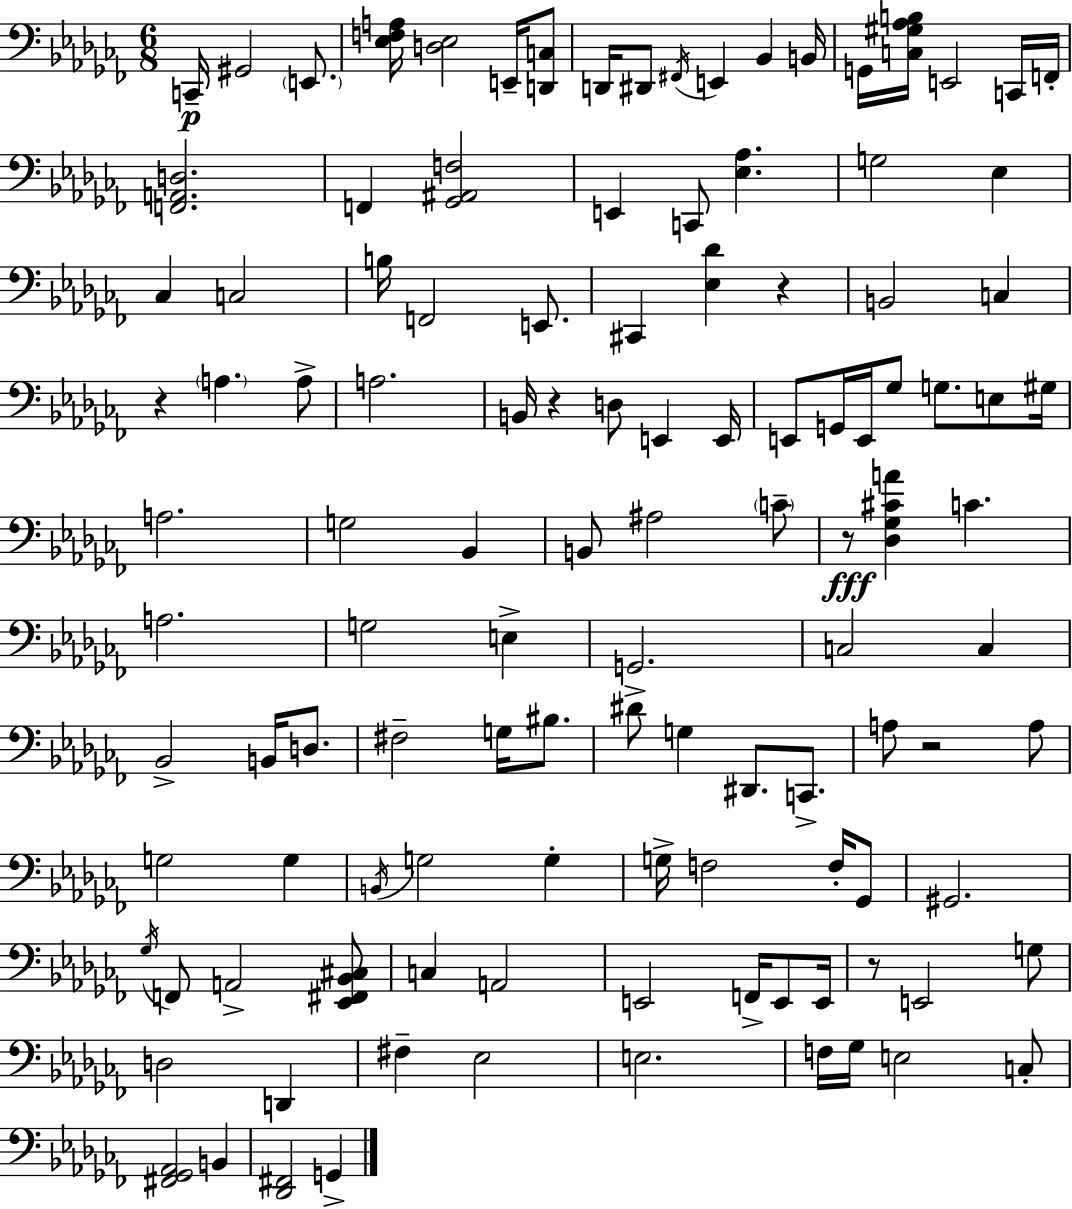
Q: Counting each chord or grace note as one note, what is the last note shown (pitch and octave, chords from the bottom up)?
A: G2